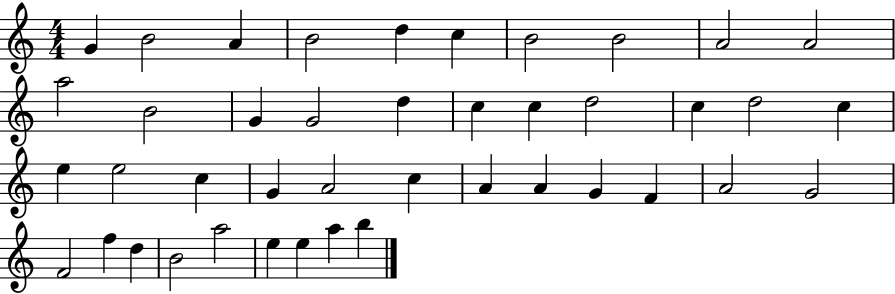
{
  \clef treble
  \numericTimeSignature
  \time 4/4
  \key c \major
  g'4 b'2 a'4 | b'2 d''4 c''4 | b'2 b'2 | a'2 a'2 | \break a''2 b'2 | g'4 g'2 d''4 | c''4 c''4 d''2 | c''4 d''2 c''4 | \break e''4 e''2 c''4 | g'4 a'2 c''4 | a'4 a'4 g'4 f'4 | a'2 g'2 | \break f'2 f''4 d''4 | b'2 a''2 | e''4 e''4 a''4 b''4 | \bar "|."
}